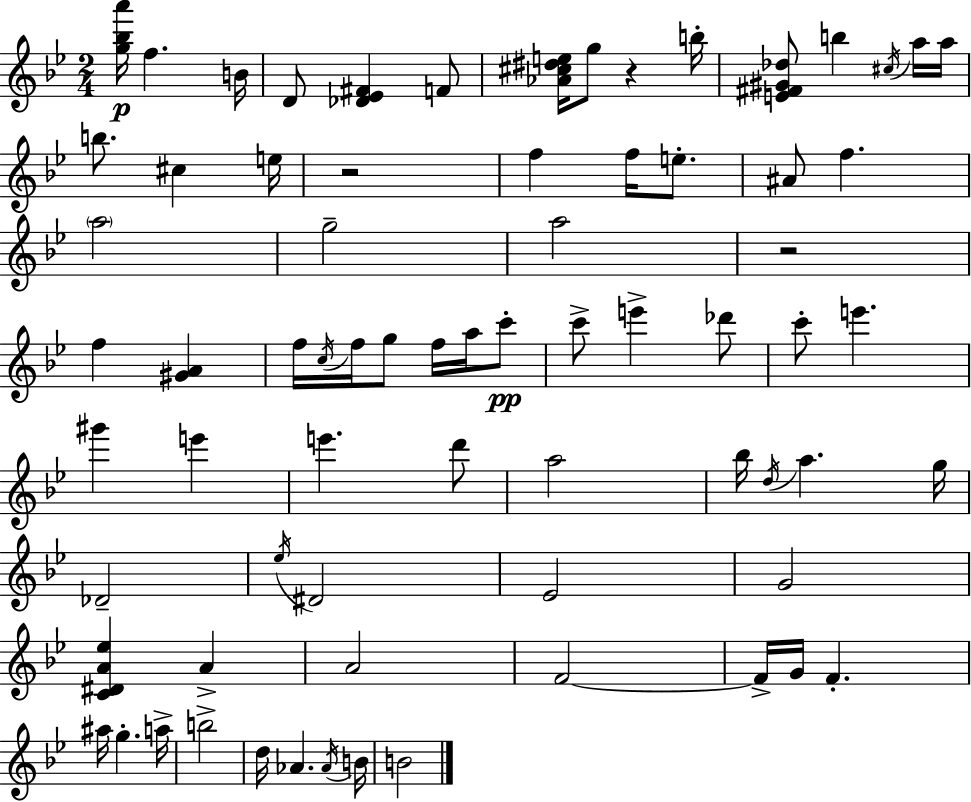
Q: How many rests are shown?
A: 3